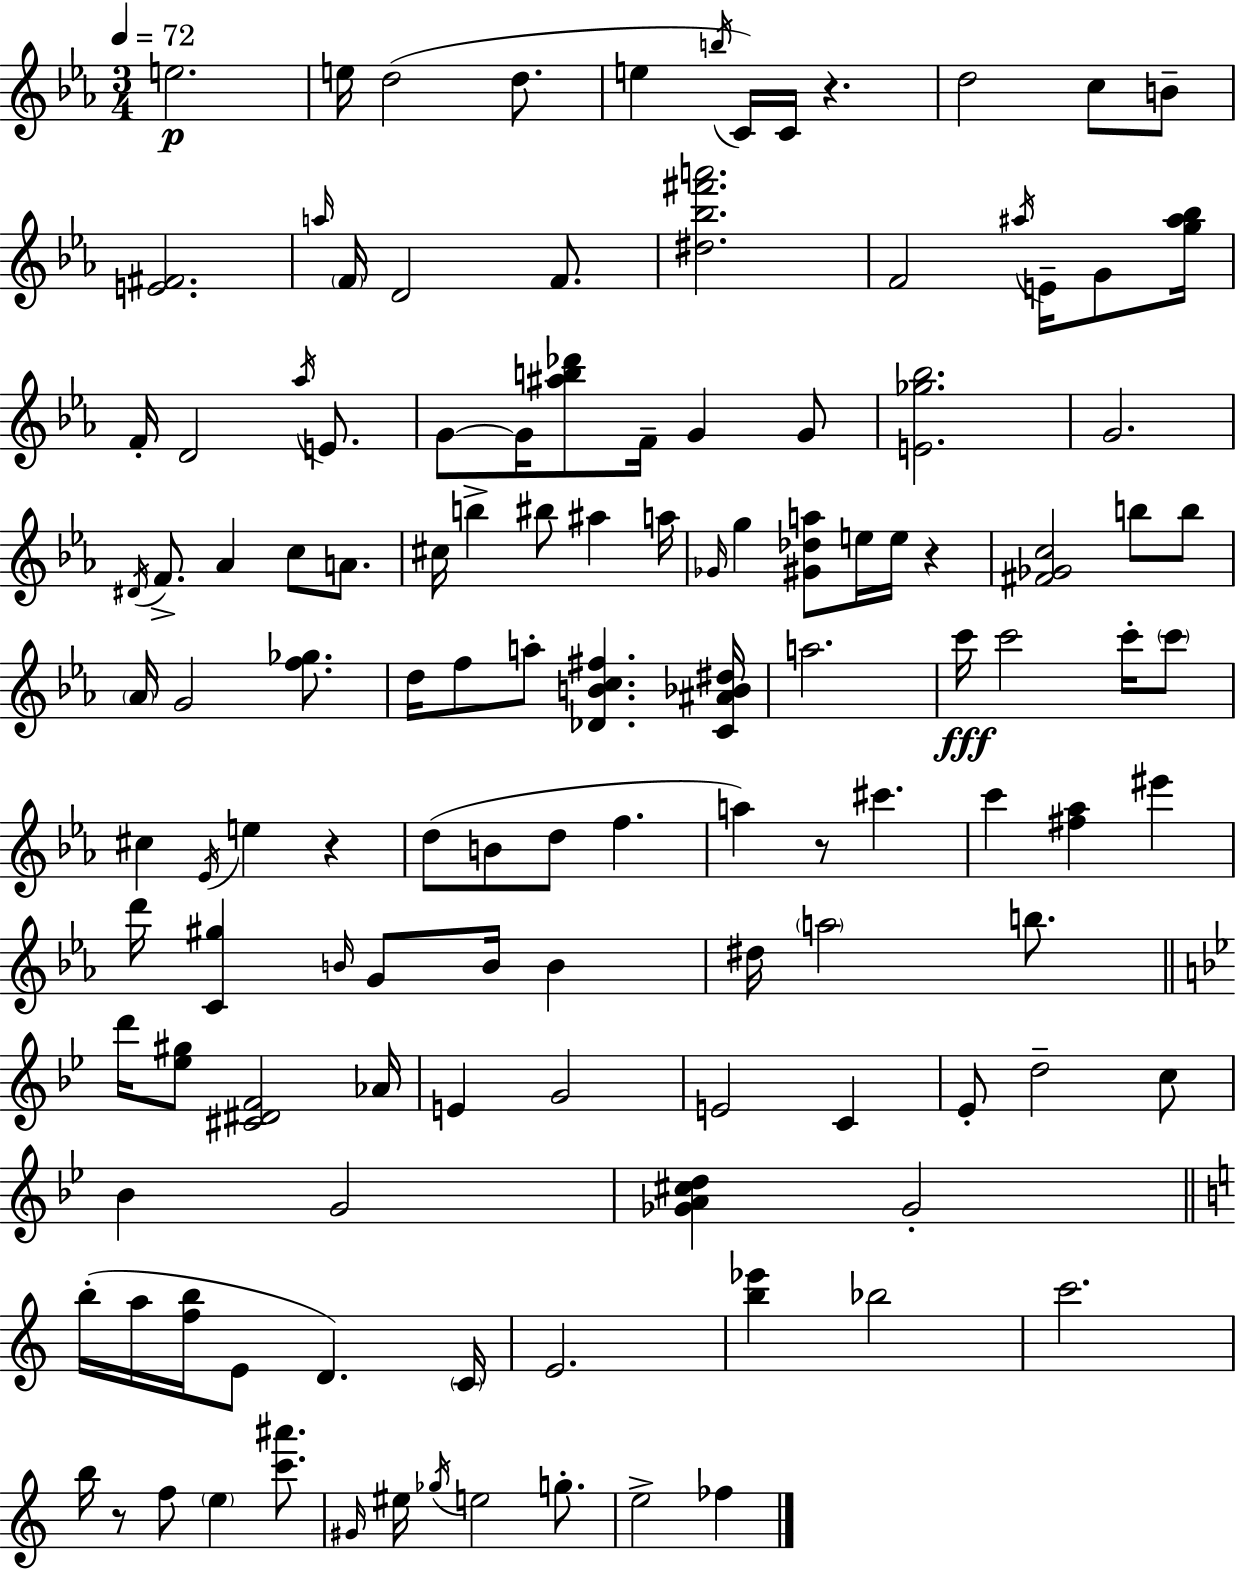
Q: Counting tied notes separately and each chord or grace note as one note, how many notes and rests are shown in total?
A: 127